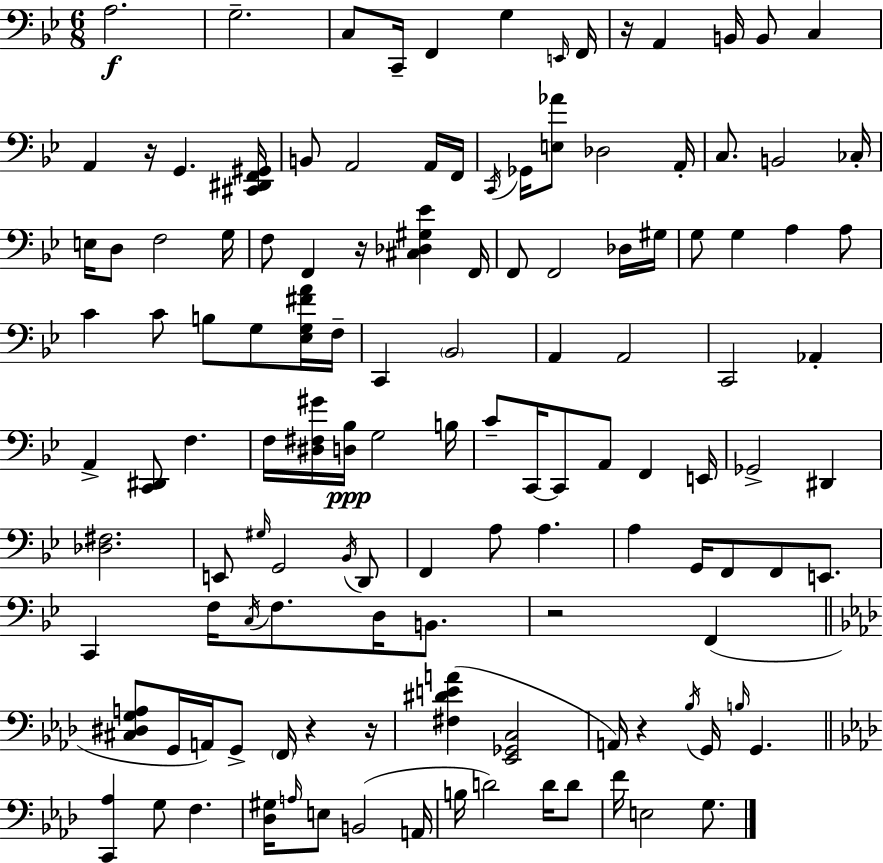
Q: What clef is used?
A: bass